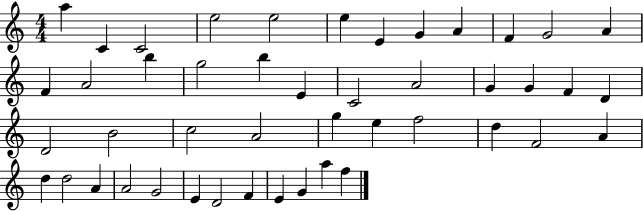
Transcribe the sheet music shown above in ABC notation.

X:1
T:
M:4/4
L:1/8
K:C
a2 C2 C4 | e4 e4 | e2 E2 G2 A2 | F2 G4 A2 |
F2 A4 b2 | g4 b2 E2 | C4 A4 | G2 G2 F2 D2 |
D4 B4 | c4 A4 | g2 e2 f4 | d2 F4 A2 |
d2 d4 A2 | A4 G4 | E2 D4 F2 | E2 G2 a2 f2 |]